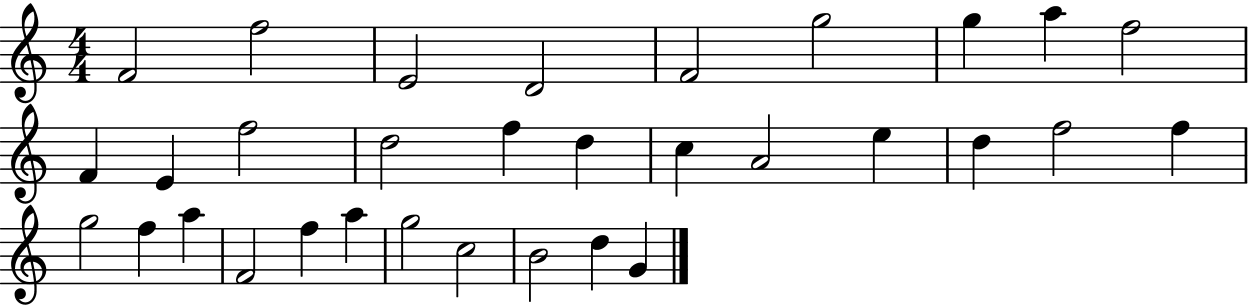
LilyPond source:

{
  \clef treble
  \numericTimeSignature
  \time 4/4
  \key c \major
  f'2 f''2 | e'2 d'2 | f'2 g''2 | g''4 a''4 f''2 | \break f'4 e'4 f''2 | d''2 f''4 d''4 | c''4 a'2 e''4 | d''4 f''2 f''4 | \break g''2 f''4 a''4 | f'2 f''4 a''4 | g''2 c''2 | b'2 d''4 g'4 | \break \bar "|."
}